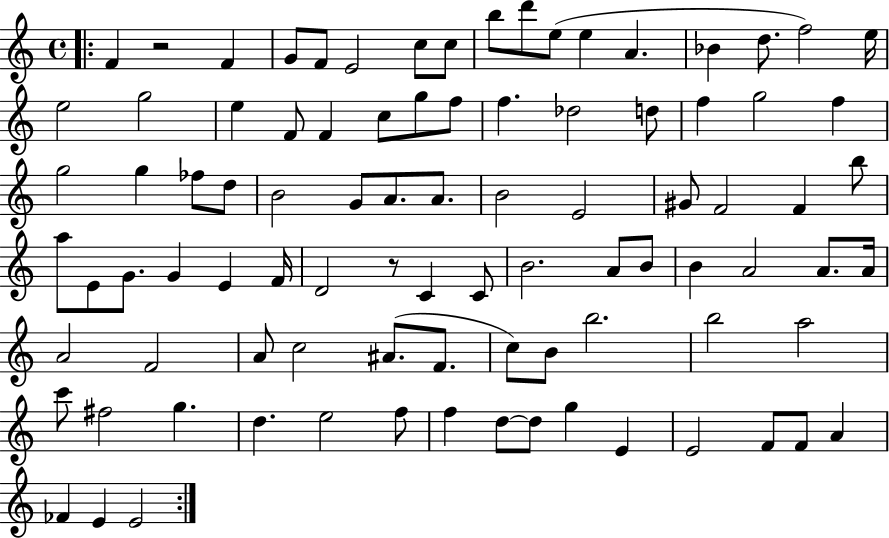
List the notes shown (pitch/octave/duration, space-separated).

F4/q R/h F4/q G4/e F4/e E4/h C5/e C5/e B5/e D6/e E5/e E5/q A4/q. Bb4/q D5/e. F5/h E5/s E5/h G5/h E5/q F4/e F4/q C5/e G5/e F5/e F5/q. Db5/h D5/e F5/q G5/h F5/q G5/h G5/q Fb5/e D5/e B4/h G4/e A4/e. A4/e. B4/h E4/h G#4/e F4/h F4/q B5/e A5/e E4/e G4/e. G4/q E4/q F4/s D4/h R/e C4/q C4/e B4/h. A4/e B4/e B4/q A4/h A4/e. A4/s A4/h F4/h A4/e C5/h A#4/e. F4/e. C5/e B4/e B5/h. B5/h A5/h C6/e F#5/h G5/q. D5/q. E5/h F5/e F5/q D5/e D5/e G5/q E4/q E4/h F4/e F4/e A4/q Fb4/q E4/q E4/h